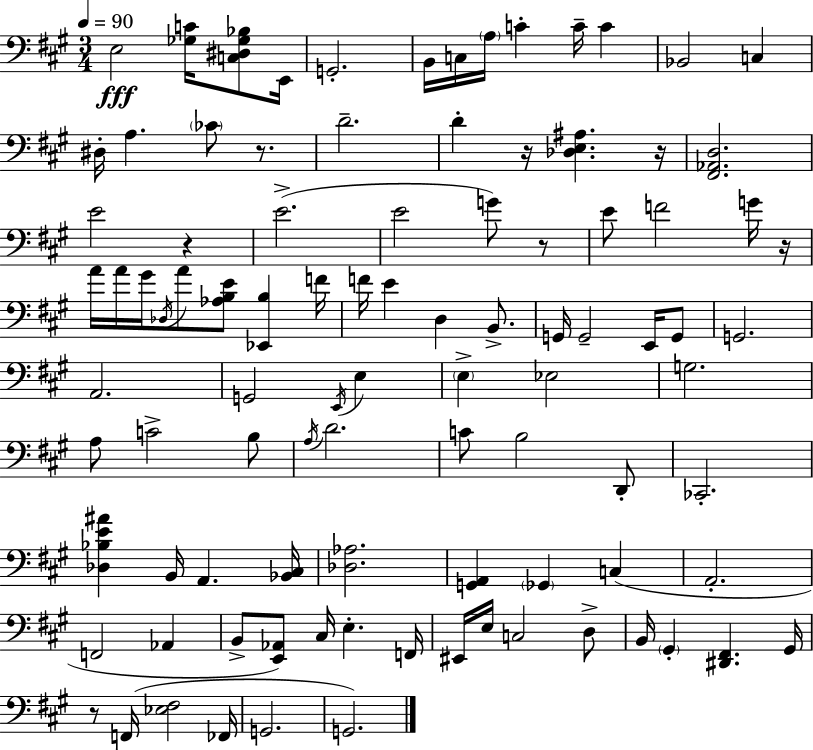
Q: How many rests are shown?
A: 7